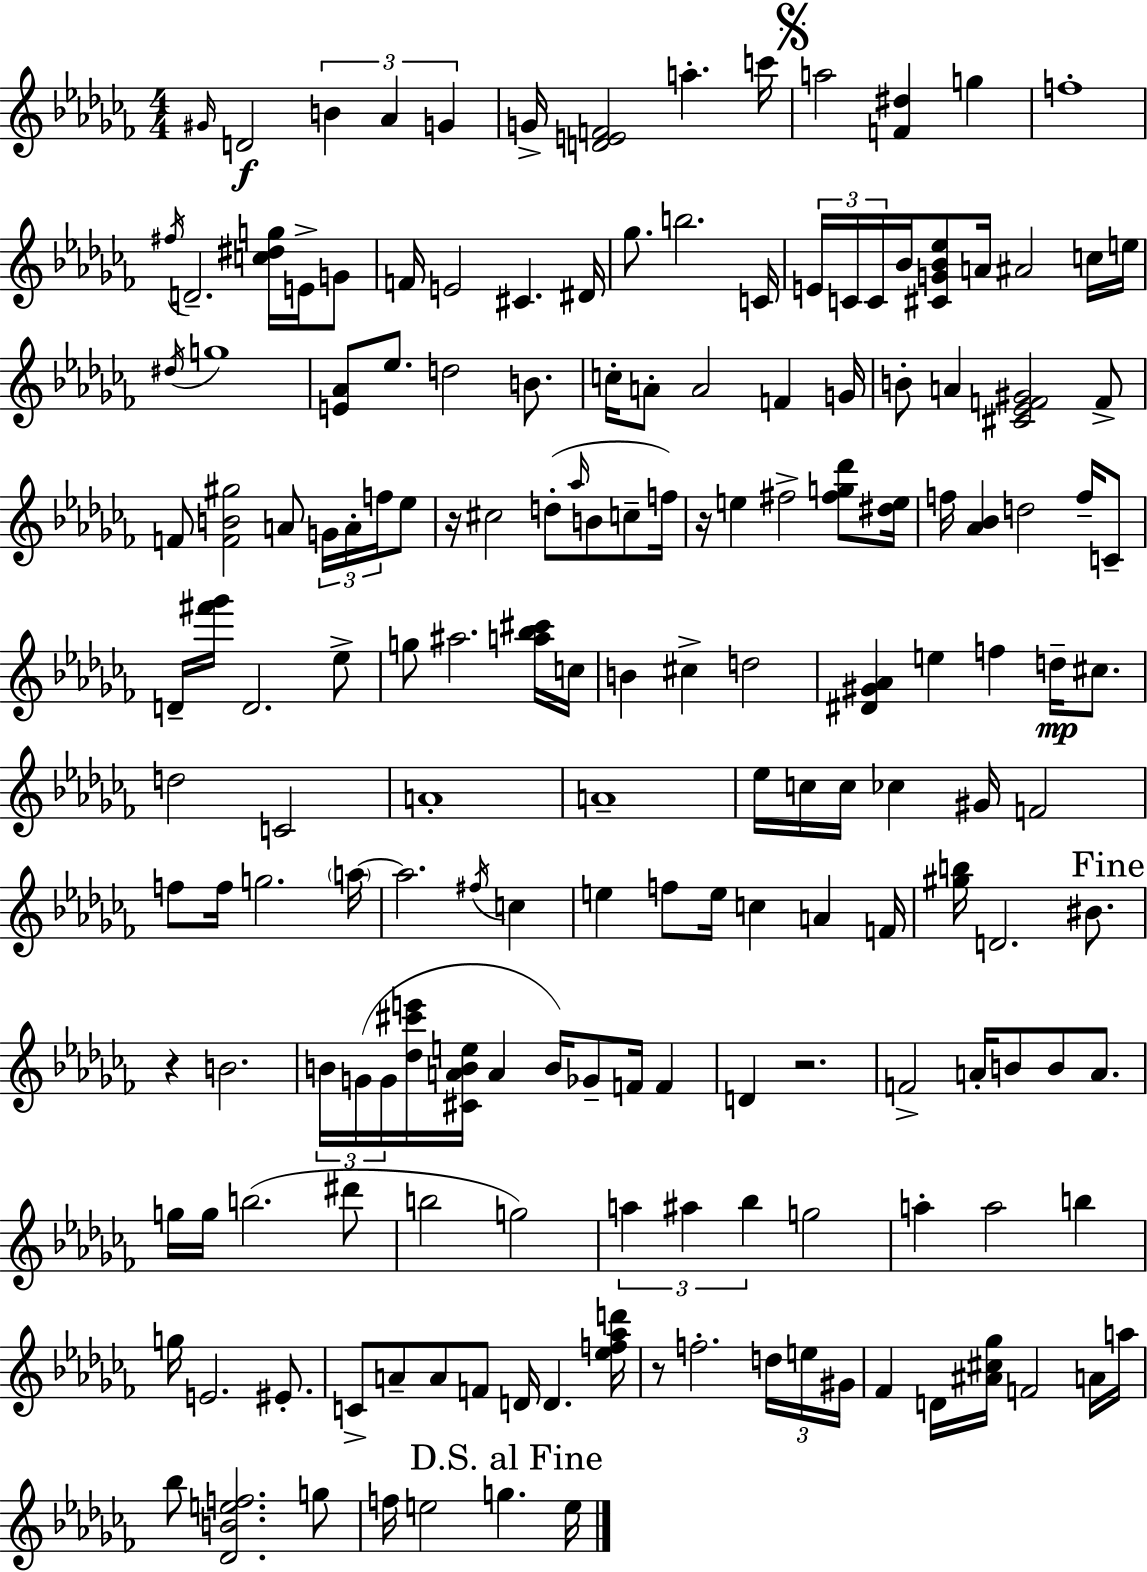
{G#4/s} D4/h 3(B4/q Ab4/q G4/q) G4/s [D4,E4,F4]/h A5/q. C6/s A5/h [F4,D#5]/q G5/q F5/w {F#5/s} D4/h. [C5,D#5,G5]/s E4/s G4/e F4/s E4/h C#4/q. D#4/s Gb5/e. B5/h. C4/s 3(E4/s C4/s C4/s) Bb4/s [C#4,G4,Bb4,Eb5]/e A4/s A#4/h C5/s E5/s {D#5/s} G5/w [E4,Ab4]/e Eb5/e. D5/h B4/e. C5/s A4/e A4/h F4/q G4/s B4/e A4/q [C#4,Eb4,F4,G#4]/h F4/e F4/e [F4,B4,G#5]/h A4/e 3(G4/s A4/s F5/s) Eb5/e R/s C#5/h D5/e {Ab5/s} B4/e C5/e F5/s R/s E5/q F#5/h [F#5,G5,Db6]/e [D#5,E5]/s F5/s [Ab4,Bb4]/q D5/h F5/s C4/e D4/s [F#6,Gb6]/s D4/h. Eb5/e G5/e A#5/h. [A5,Bb5,C#6]/s C5/s B4/q C#5/q D5/h [D#4,G#4,Ab4]/q E5/q F5/q D5/s C#5/e. D5/h C4/h A4/w A4/w Eb5/s C5/s C5/s Cb5/q G#4/s F4/h F5/e F5/s G5/h. A5/s A5/h. {F#5/s} C5/q E5/q F5/e E5/s C5/q A4/q F4/s [G#5,B5]/s D4/h. B#4/e. R/q B4/h. 3(B4/s G4/s G4/s) [Db5,C#6,E6]/s [C#4,A4,B4,E5]/s A4/q B4/s Gb4/e F4/s F4/q D4/q R/h. F4/h A4/s B4/e B4/e A4/e. G5/s G5/s B5/h. D#6/e B5/h G5/h 3(A5/q A#5/q Bb5/q) G5/h A5/q A5/h B5/q G5/s E4/h. E#4/e. C4/e A4/e A4/e F4/e D4/s D4/q. [Eb5,F5,Ab5,D6]/s R/e F5/h. 3(D5/s E5/s G#4/s) Fb4/q D4/s [A#4,C#5,Gb5]/s F4/h A4/s A5/s Bb5/e [Db4,B4,E5,F5]/h. G5/e F5/s E5/h G5/q. E5/s